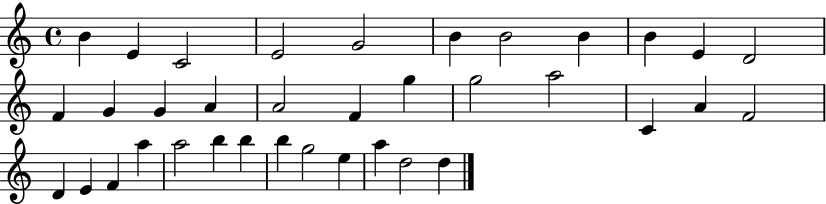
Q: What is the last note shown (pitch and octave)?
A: D5